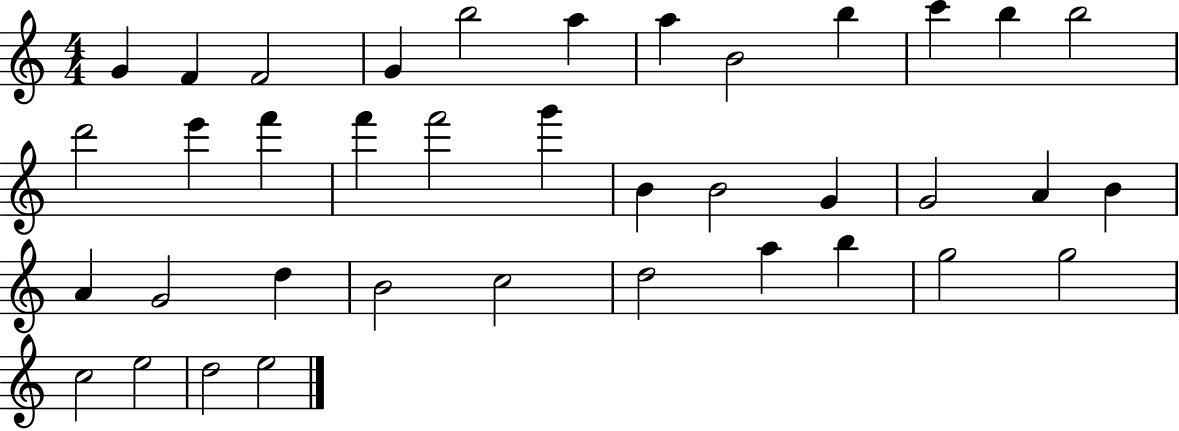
G4/q F4/q F4/h G4/q B5/h A5/q A5/q B4/h B5/q C6/q B5/q B5/h D6/h E6/q F6/q F6/q F6/h G6/q B4/q B4/h G4/q G4/h A4/q B4/q A4/q G4/h D5/q B4/h C5/h D5/h A5/q B5/q G5/h G5/h C5/h E5/h D5/h E5/h